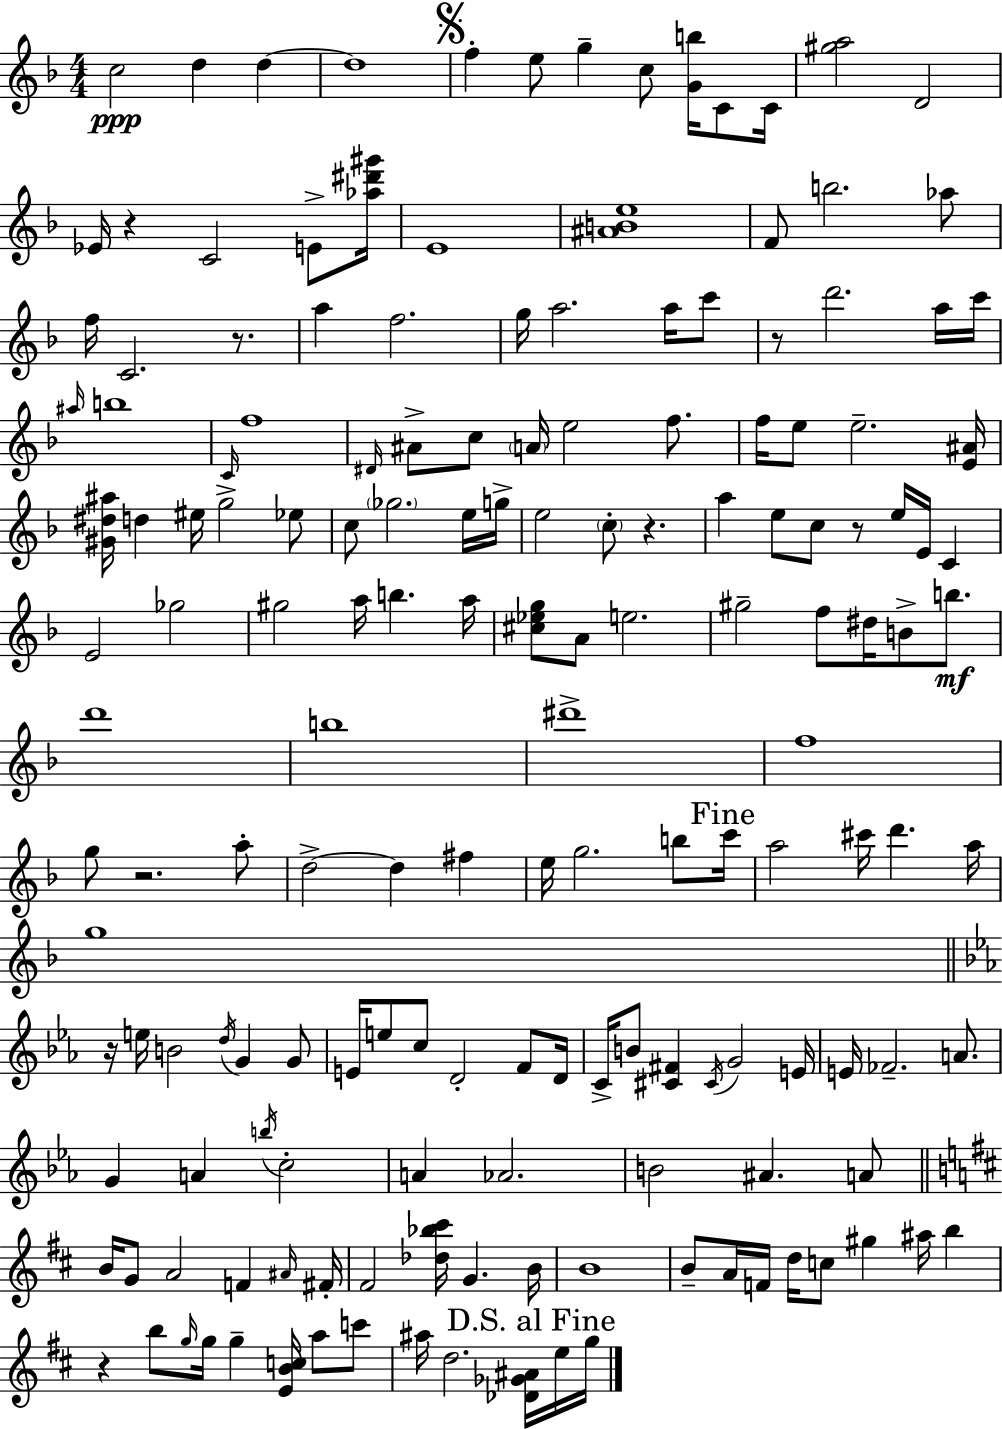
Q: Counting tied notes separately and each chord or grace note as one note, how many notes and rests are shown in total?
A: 164